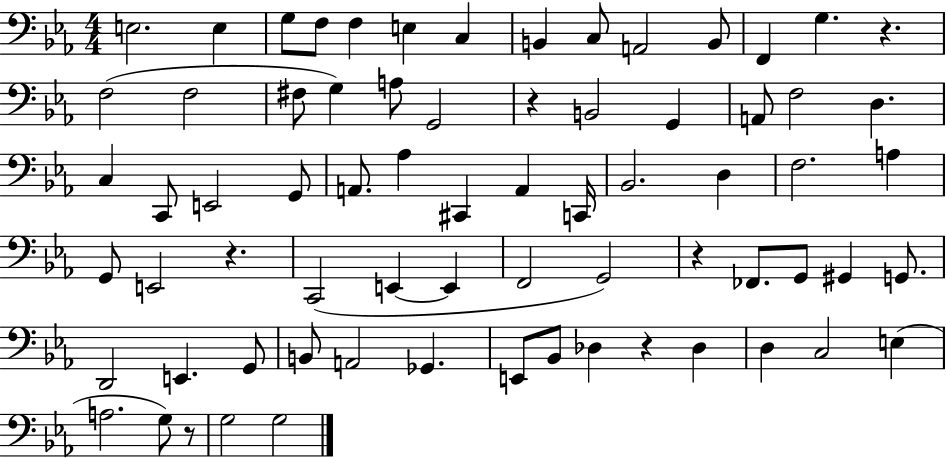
E3/h. E3/q G3/e F3/e F3/q E3/q C3/q B2/q C3/e A2/h B2/e F2/q G3/q. R/q. F3/h F3/h F#3/e G3/q A3/e G2/h R/q B2/h G2/q A2/e F3/h D3/q. C3/q C2/e E2/h G2/e A2/e. Ab3/q C#2/q A2/q C2/s Bb2/h. D3/q F3/h. A3/q G2/e E2/h R/q. C2/h E2/q E2/q F2/h G2/h R/q Fb2/e. G2/e G#2/q G2/e. D2/h E2/q. G2/e B2/e A2/h Gb2/q. E2/e Bb2/e Db3/q R/q Db3/q D3/q C3/h E3/q A3/h. G3/e R/e G3/h G3/h